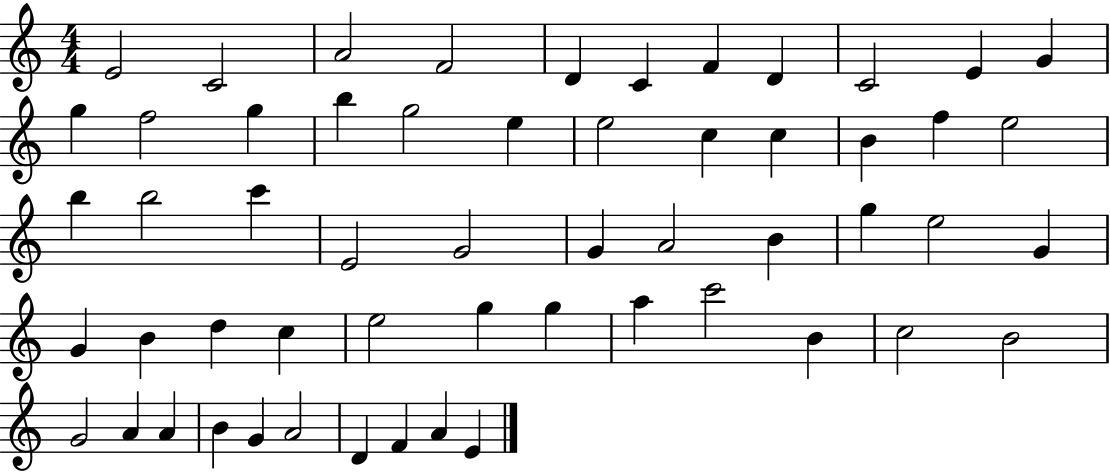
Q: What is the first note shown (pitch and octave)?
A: E4